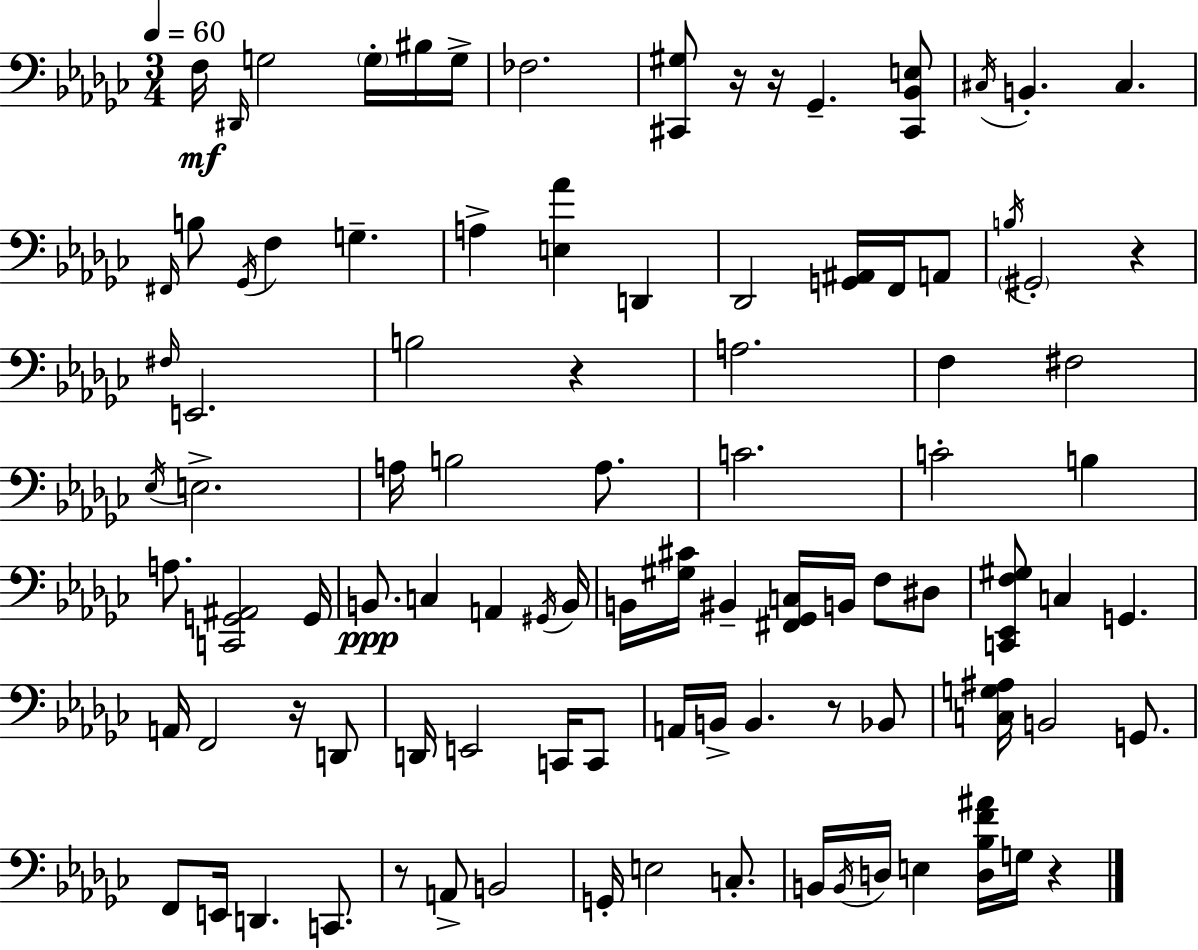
X:1
T:
M:3/4
L:1/8
Q:1/4=60
K:Ebm clef=bass
!mf!F,/2 {^D,,/2} =G,4 .=G,/2 ^B,/2 !accent!=G,/2 | _F,6 | [^C,,^G,] z/2 z/2 !tenuto!_G,,3 [^C,,B,,=E,] | {/^C,/2} .=B,,3 ^C,3 |
{^F,,/2} =B, {/G,,/2} =F,2 !tenuto!=G,3 | !accent!=A,2 [=E,_A]2 =D,,2 | D,,4 [=G,,^A,,]/2 F,,/2 =A,, | {/=B,/2} .^G,,4 z2 |
{^F,/2} =E,,6 | =B,4 z2 | =A,6 | F,2 ^F,4 |
{/E,/2} !accent!=E,6 | =A,/2 =B,4 =A,3/2 | =C6 | .=C4 =B,2 |
=A,3/2 [=C,,=G,,^A,,]4 =G,,/2 | !ppp!=B,,3/2 =C,2 =A,,2 {/^G,,/2} =B,,/2 | =B,,/2 [^G,^C]/2 !tenuto!^B,,2 [^F,,_G,,=C,]/2 =B,,/2 =F, ^D, | [=C,,E,,F,^G,] =C,2 =G,,3 |
=A,,/2 F,,4 z/2 =D,, | =D,,/2 =E,,4 =C,,/2 =C,, | =A,,/2 !accent!=B,,/2 =B,,3 z _B,, | [=C,=G,^A,]/2 =B,,4 =G,,3/2 |
F,, =E,,/2 =D,,3 =C,,3/2 | z !accent!=A,, =B,,4 | .=G,,/2 =E,4 .=C,3/2 | =B,,/2 {/=B,,/2} =D,/2 =E,2 [=D,_B,F^A]/2 =G,/2 z2 |]